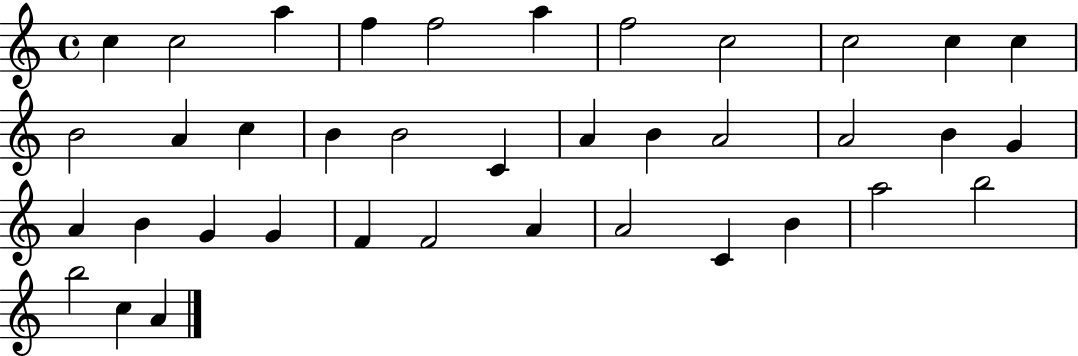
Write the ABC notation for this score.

X:1
T:
M:C
L:1/8
K:C
c2 c4 a2 | f2 f4 a2 | f4 c4 | c4 c2 c2 |
B4 A2 c2 | B2 B4 C2 | A2 B2 A4 | A4 B2 G2 |
A2 B2 G2 G2 | F2 F4 A2 | A4 C2 B2 | a4 b4 |
b4 c2 A2 |]